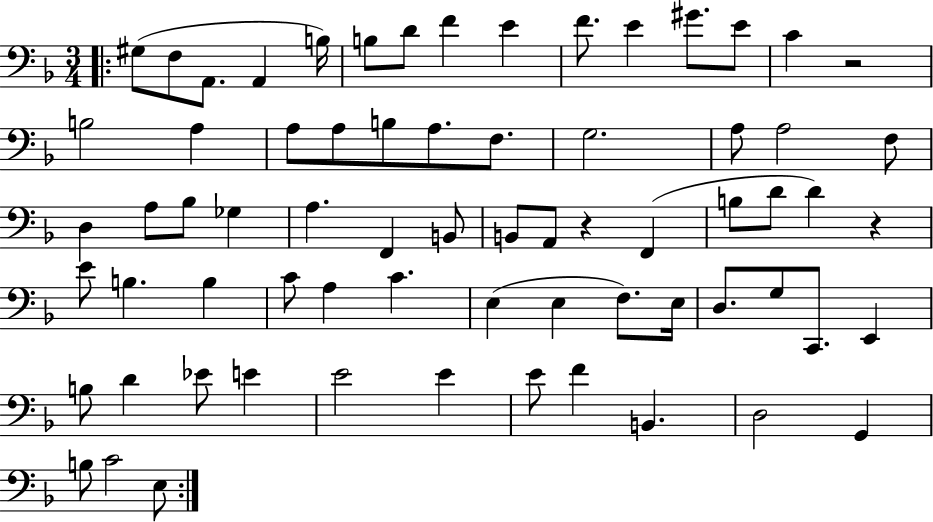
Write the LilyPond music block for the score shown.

{
  \clef bass
  \numericTimeSignature
  \time 3/4
  \key f \major
  \repeat volta 2 { \bar ".|:" gis8( f8 a,8. a,4 b16) | b8 d'8 f'4 e'4 | f'8. e'4 gis'8. e'8 | c'4 r2 | \break b2 a4 | a8 a8 b8 a8. f8. | g2. | a8 a2 f8 | \break d4 a8 bes8 ges4 | a4. f,4 b,8 | b,8 a,8 r4 f,4( | b8 d'8 d'4) r4 | \break e'8 b4. b4 | c'8 a4 c'4. | e4( e4 f8.) e16 | d8. g8 c,8. e,4 | \break b8 d'4 ees'8 e'4 | e'2 e'4 | e'8 f'4 b,4. | d2 g,4 | \break b8 c'2 e8 | }
}